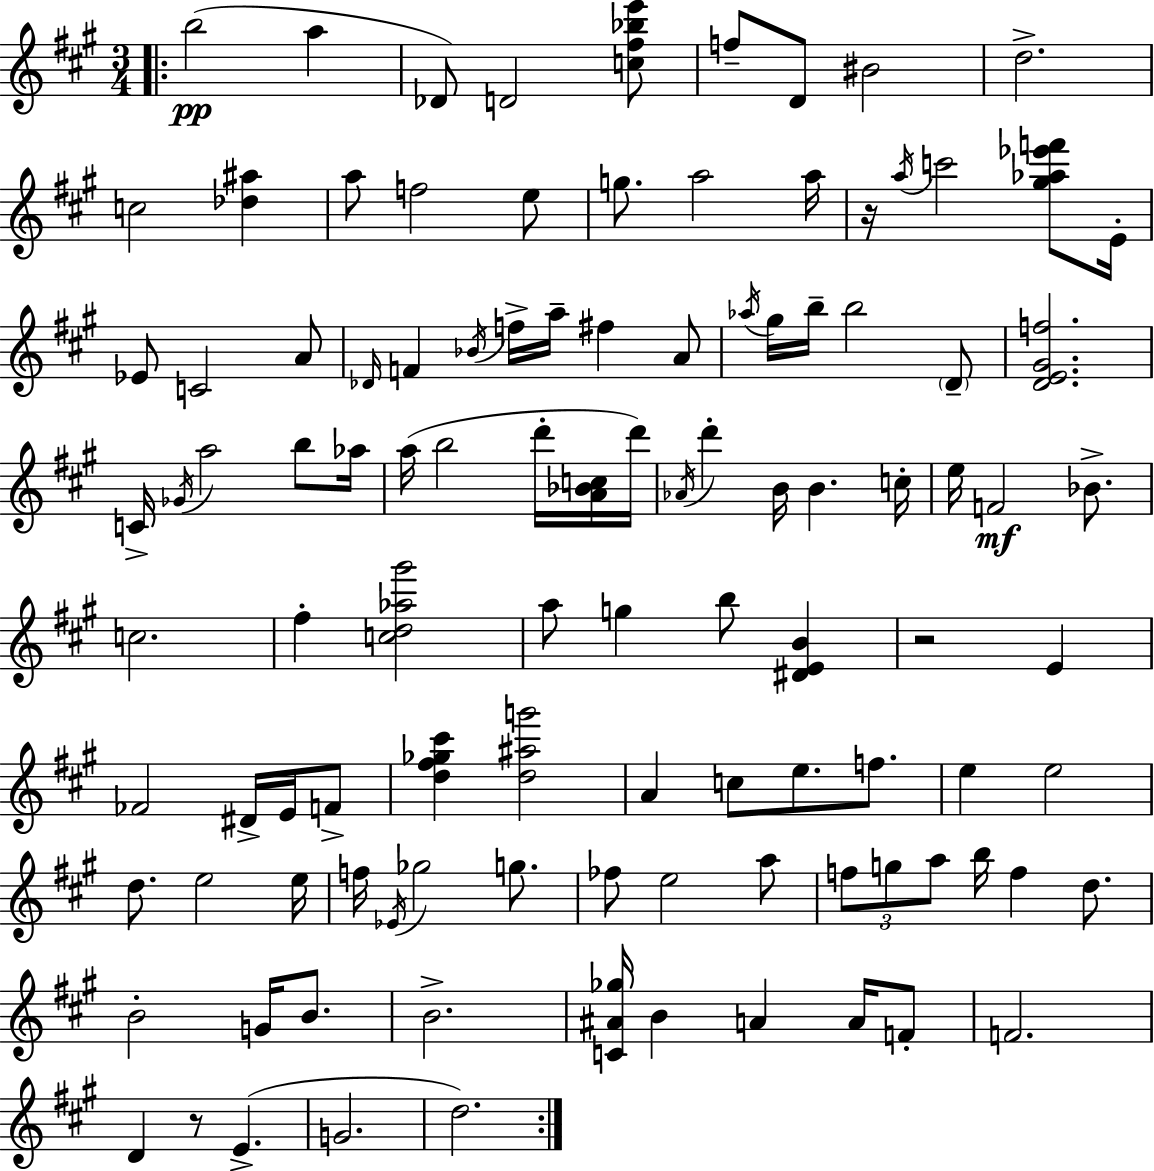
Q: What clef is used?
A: treble